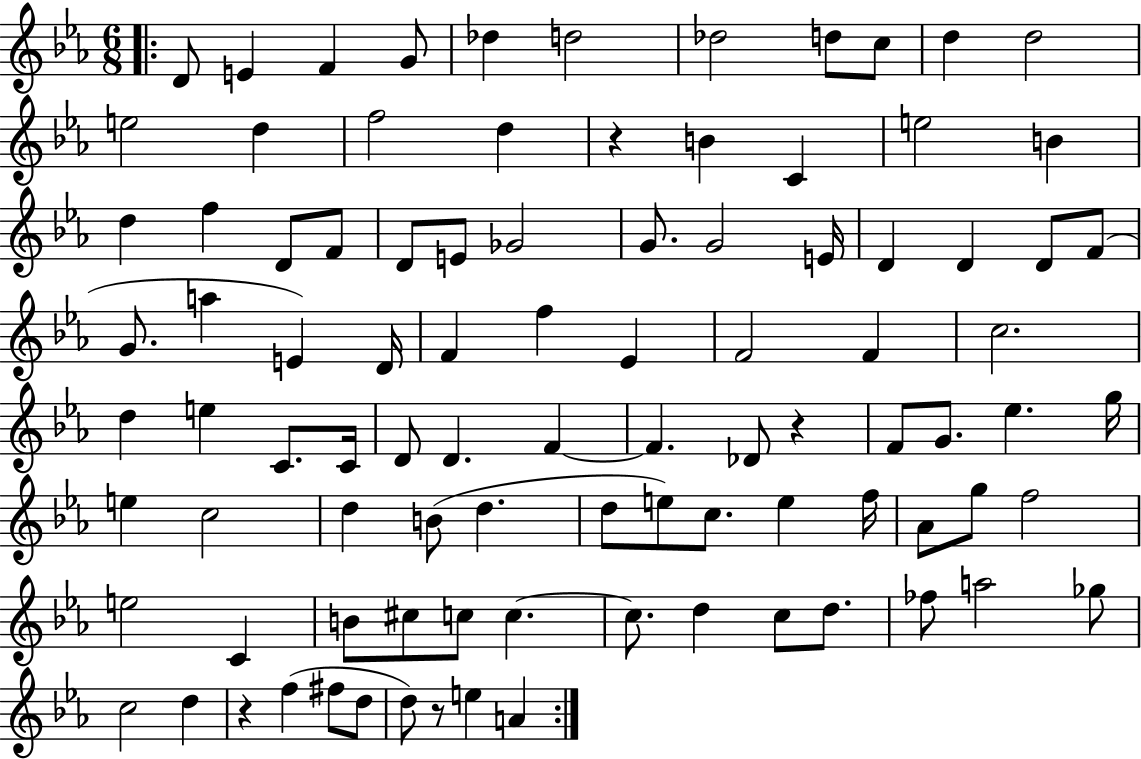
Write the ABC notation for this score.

X:1
T:
M:6/8
L:1/8
K:Eb
|: D =E2 F2 G | _d2 =d4 | _d4 =d c | d2 d4 |
=e4 d2 | f4 d2 | z2 =B2 C2 | =e4 =B2 |
d2 f2 D F | D =E _G4 | G3/2 G4 =E/2 | D2 D2 D (F |
G3/2 =a2 =E2) D/2 | F2 f2 E2 | F4 F2 | c6 |
d2 =e2 C3/2 C/2 | D D3 F2- | F3 _D z2 | F G3/2 e3 g/2 |
=e2 c4 | d2 (=B d3 | d =e) c3/2 =e2 f/2 | A g f4 |
=e4 C2 | =B ^c =c =c3- | c3/2 d2 c d3/2 | _f =a4 _g |
c4 d2 | z2 (f2 ^f d | d) z =e2 =A2 :|